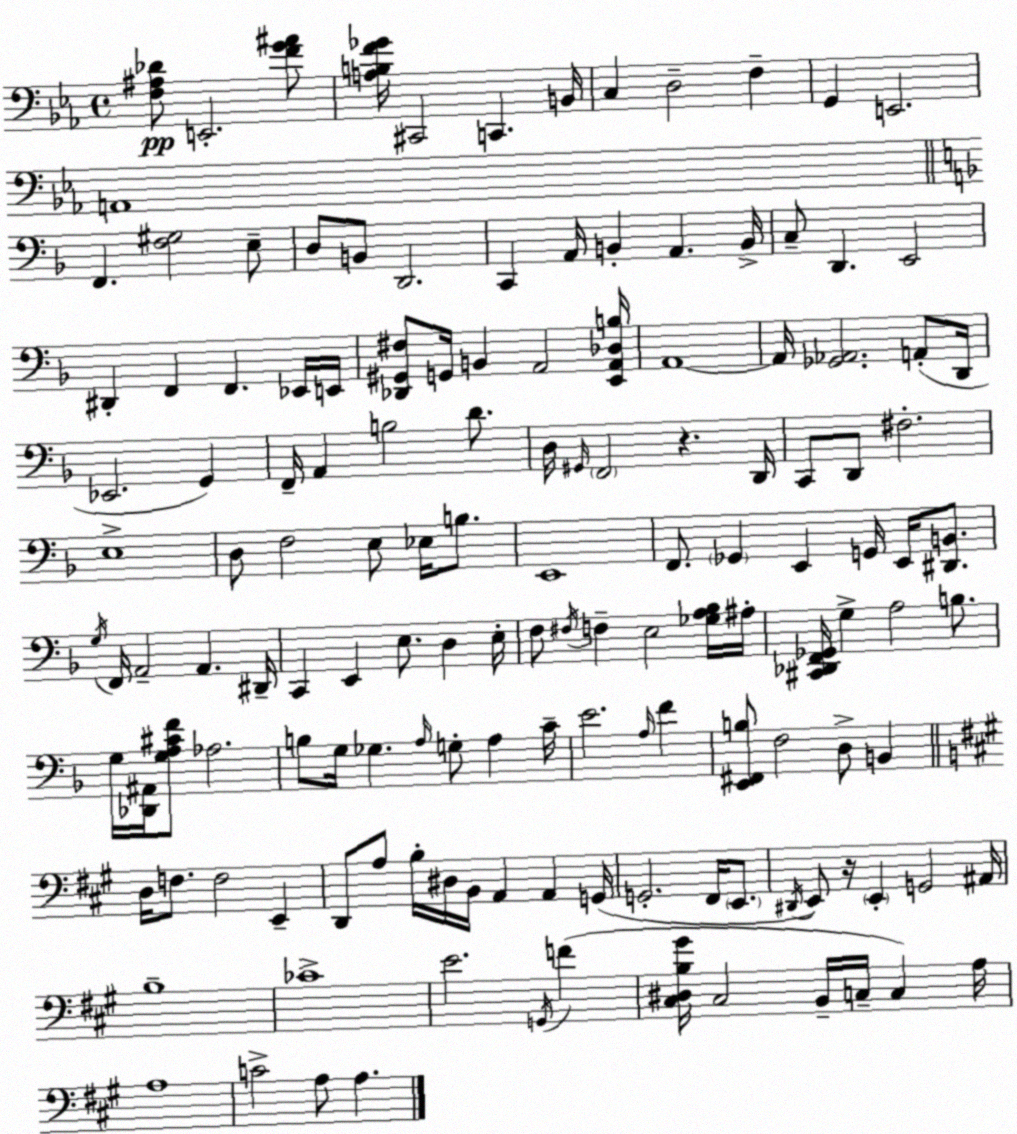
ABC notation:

X:1
T:
M:C
L:1/8
K:Cm clef=bass
!pp![F,^A,_D] .=E,,6 [FG^A] | [=A,=B,F_G]/2 ^C,,4 =C,,3 =B,,/2 | C,2 !tenuto!D,4 !tenuto!F,2 | G,,2 =E,,6 |
=A,,8 ||
K:Dm clef=bass
F,,3 [F,^G,]4 !tenuto!E, | D, =B,, D,,6 | C,,2 A,,/2 .=B,,2 A,,3 !accent!=B,,/2 | !tenuto!C, D,,3 E,,4 |
.^D,,2 F,,2 F,,3 _E,,/2 =E,,/2 | [_D,,^G,,^F,] =G,,/2 =B,,2 A,,4 [E,,A,,_D,=B,]/2 | A,,8- | A,,/2 [_G,,_A,,]6 (.=A,, D,,/2 |
_E,,6 G,,2) | !tenuto!F,,/2 A,,2 =B,4 D3/2 | D,/2 {^G,,/2} F,,4 z3 D,,/2 | C,, D,, .^F,6 |
!accent!E,8 | D, F,4 E, _E,/2 =B,3/2 | E,,8 | F,,3/2 _G,,2 E,,2 =G,,/2 E,,/2 [^D,,=B,,]3/2 |
{/G,/2} F,,/2 !tenuto!A,,4 A,,3 !tenuto!^D,,/2 | C,,2 E,,2 E,3/2 D,2 .E,/2 | F, {/^F,/2} !tenuto!=F,2 E,4 [_G,A,B,]/2 .^A,/2 | [^C,,_D,,F,,_G,,]/2 !accent!=G,2 A,4 =B,3/2 |
G,/2 [_D,,^A,,]/2 [G,=A,^CF] _A,6 | =B, G,/2 _G,3 {A,/2} .=G, A,2 !tenuto!C/2 | E6 {A,/2} F2 | [E,,^F,,=B,] =F,4 !accent!D, =B,,2 ||
K:A clef=bass
D,/2 =F,3/2 =F,4 !tenuto!E,,2 | D,, A, .B,/2 ^D,/2 B,,/2 A,,2 A,,2 (=G,,/2 | .=G,,6 F,,/2 E,,3/2 | {/^D,,/2} E,,) z/2 .E,,2 =G,,4 ^A,,/2 |
!tenuto!B,8 | !accent!_C8 | E6 {/=G,,/2} (=F2 | [C,^D,B,G]/2 C,4 !tenuto!B,,/2 !tenuto!=C,/2 =C,2) A,/2 |
A,8 | !accent!=C4 A, A,3 |]